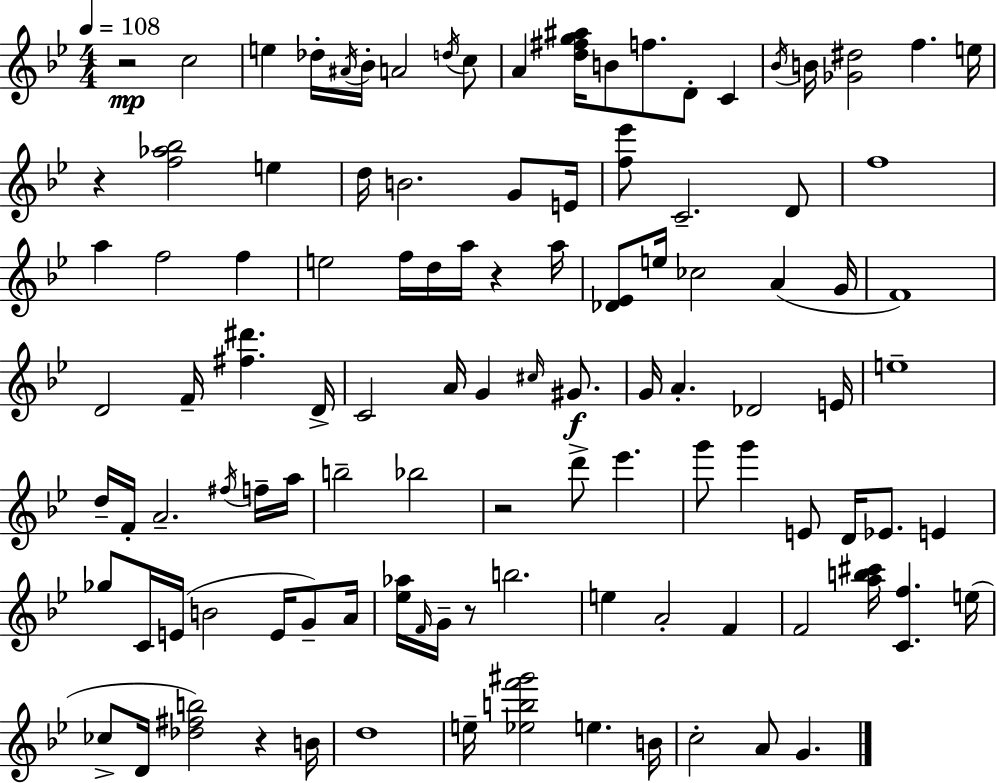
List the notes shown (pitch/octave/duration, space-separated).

R/h C5/h E5/q Db5/s {A#4/s} Bb4/s A4/h {D5/s} C5/e A4/q [D5,F#5,G5,A#5]/s B4/e F5/e. D4/e C4/q {Bb4/s} B4/s [Gb4,D#5]/h F5/q. E5/s R/q [F5,Ab5,Bb5]/h E5/q D5/s B4/h. G4/e E4/s [F5,Eb6]/e C4/h. D4/e F5/w A5/q F5/h F5/q E5/h F5/s D5/s A5/s R/q A5/s [Db4,Eb4]/e E5/s Cb5/h A4/q G4/s F4/w D4/h F4/s [F#5,D#6]/q. D4/s C4/h A4/s G4/q {C#5/s} G#4/e. G4/s A4/q. Db4/h E4/s E5/w D5/s F4/s A4/h. {F#5/s} F5/s A5/s B5/h Bb5/h R/h D6/e Eb6/q. G6/e G6/q E4/e D4/s Eb4/e. E4/q Gb5/e C4/s E4/s B4/h E4/s G4/e A4/s [Eb5,Ab5]/s {F4/s} G4/s R/e B5/h. E5/q A4/h F4/q F4/h [A5,B5,C#6]/s [C4,F5]/q. E5/s Cb5/e D4/s [Db5,F#5,B5]/h R/q B4/s D5/w E5/s [Eb5,B5,F6,G#6]/h E5/q. B4/s C5/h A4/e G4/q.